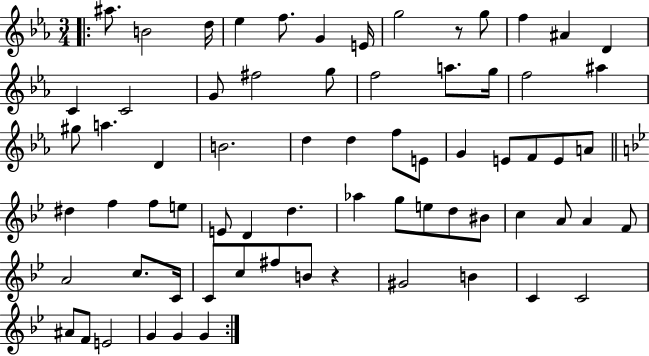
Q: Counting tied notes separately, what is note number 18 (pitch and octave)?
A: F5